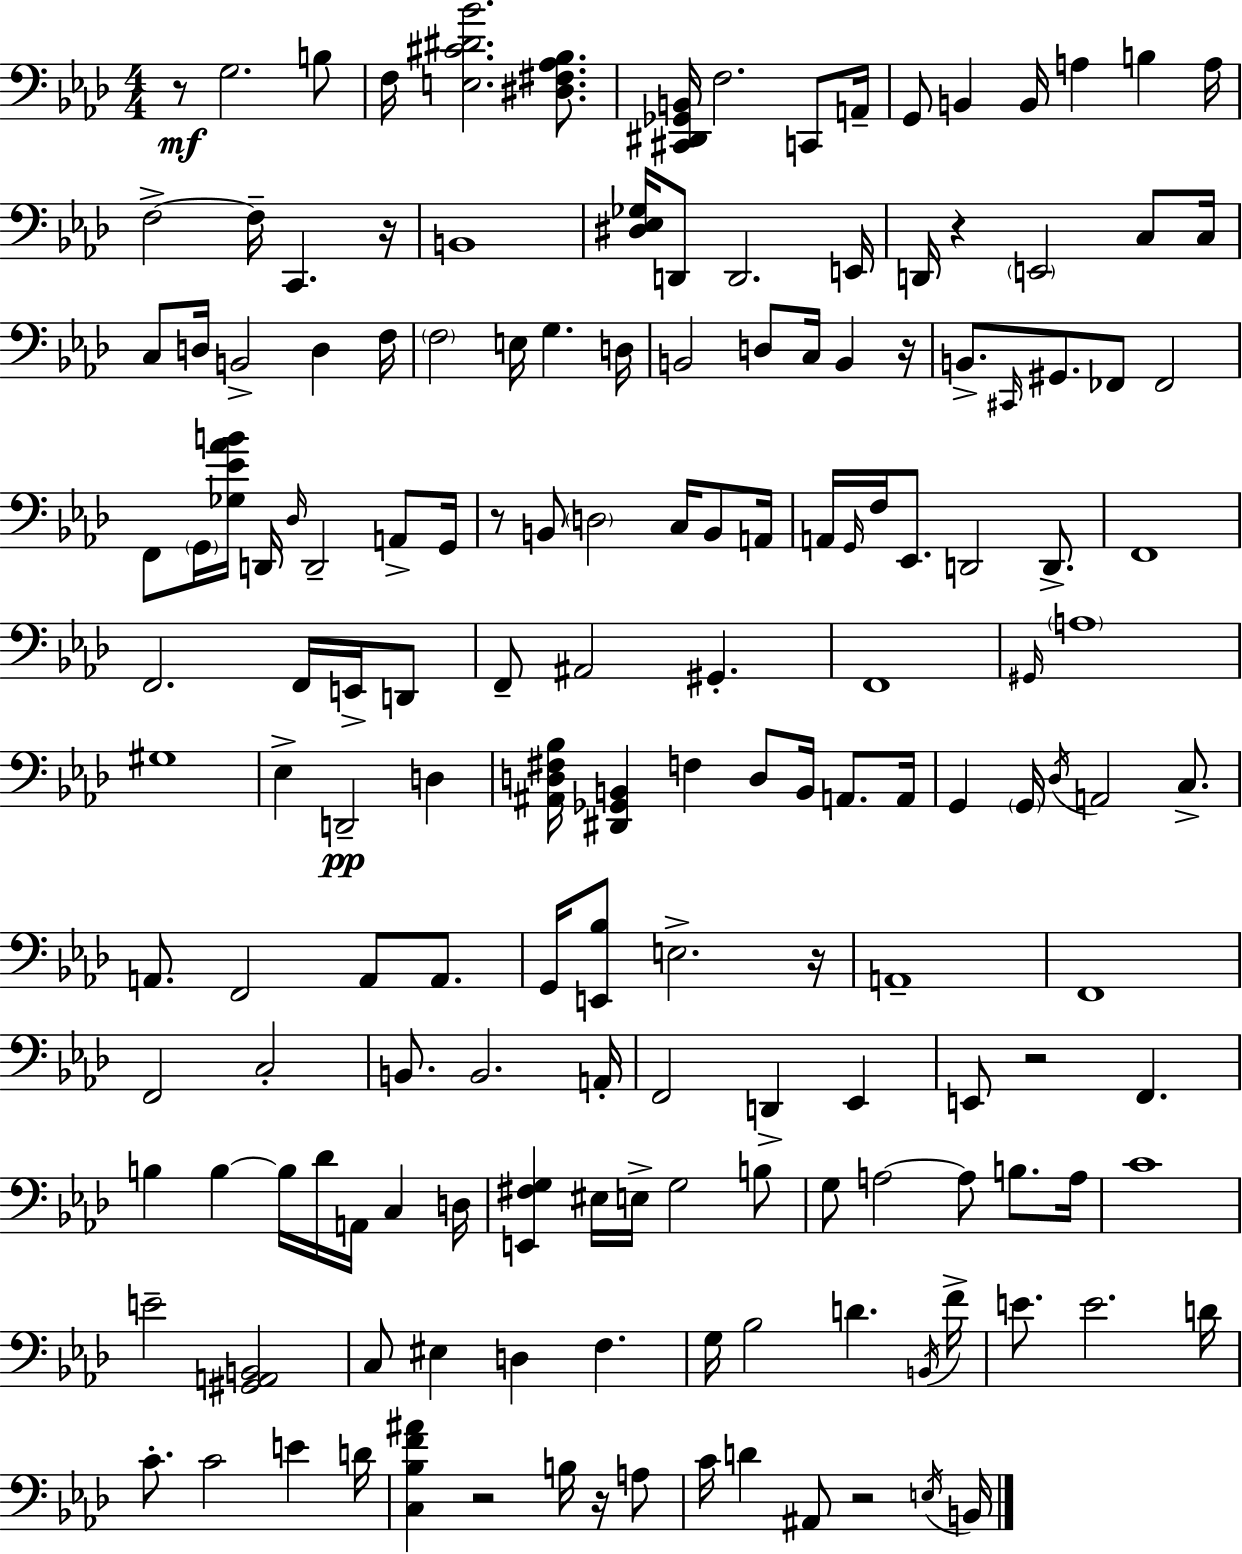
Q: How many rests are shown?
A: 10